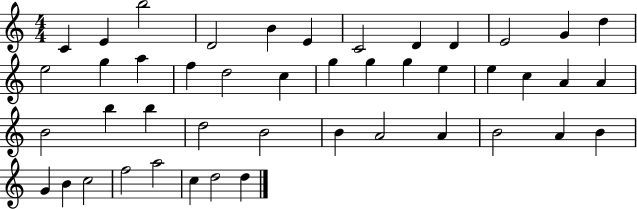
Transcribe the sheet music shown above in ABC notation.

X:1
T:
M:4/4
L:1/8
K:C
C2 E2 b4 | D4 B2 E2 | C4 D2 D2 | E4 G2 d2 |
e4 g2 a2 | f2 d4 c2 | g2 g2 g2 e2 | e2 c2 A2 A2 |
B4 b2 b2 | d4 B4 | B2 A4 A2 | B4 A2 B2 |
G2 B2 c4 | f4 a4 | c2 d4 d2 |]